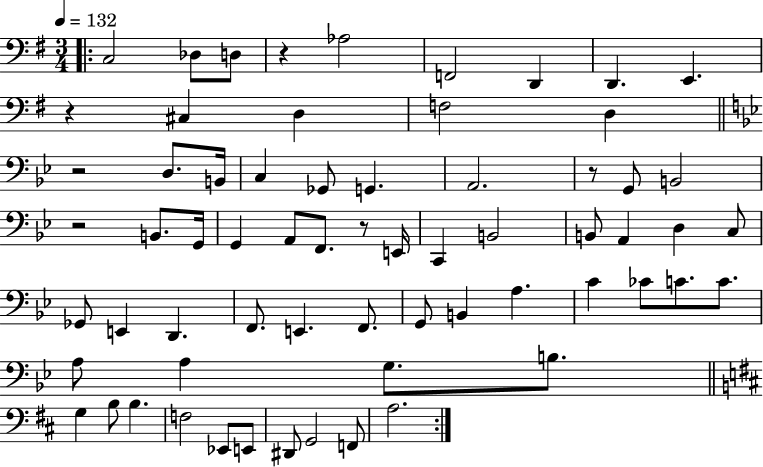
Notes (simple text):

C3/h Db3/e D3/e R/q Ab3/h F2/h D2/q D2/q. E2/q. R/q C#3/q D3/q F3/h D3/q R/h D3/e. B2/s C3/q Gb2/e G2/q. A2/h. R/e G2/e B2/h R/h B2/e. G2/s G2/q A2/e F2/e. R/e E2/s C2/q B2/h B2/e A2/q D3/q C3/e Gb2/e E2/q D2/q. F2/e. E2/q. F2/e. G2/e B2/q A3/q. C4/q Cb4/e C4/e. C4/e. A3/e A3/q G3/e. B3/e. G3/q B3/e B3/q. F3/h Eb2/e E2/e D#2/e G2/h F2/e A3/h.